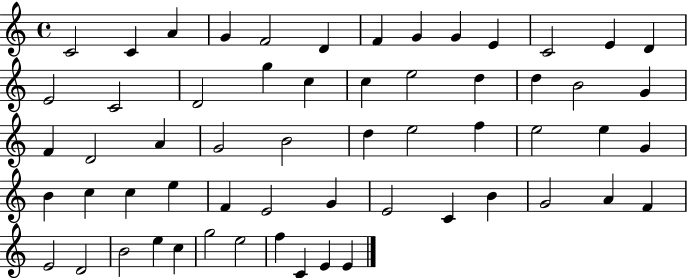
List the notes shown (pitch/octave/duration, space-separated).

C4/h C4/q A4/q G4/q F4/h D4/q F4/q G4/q G4/q E4/q C4/h E4/q D4/q E4/h C4/h D4/h G5/q C5/q C5/q E5/h D5/q D5/q B4/h G4/q F4/q D4/h A4/q G4/h B4/h D5/q E5/h F5/q E5/h E5/q G4/q B4/q C5/q C5/q E5/q F4/q E4/h G4/q E4/h C4/q B4/q G4/h A4/q F4/q E4/h D4/h B4/h E5/q C5/q G5/h E5/h F5/q C4/q E4/q E4/q